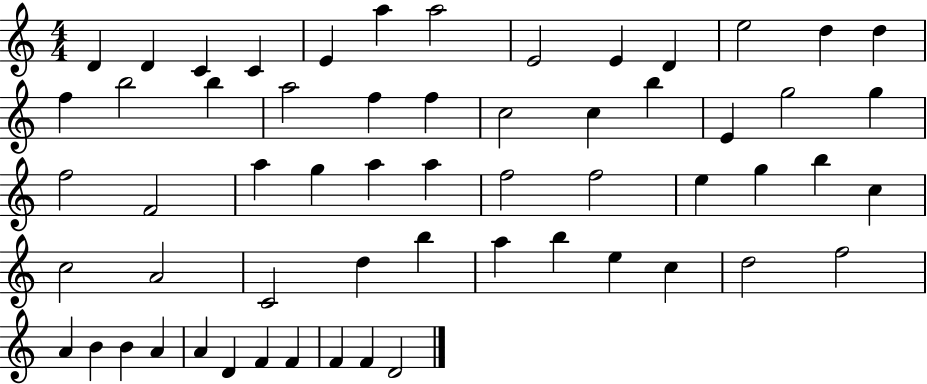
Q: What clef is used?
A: treble